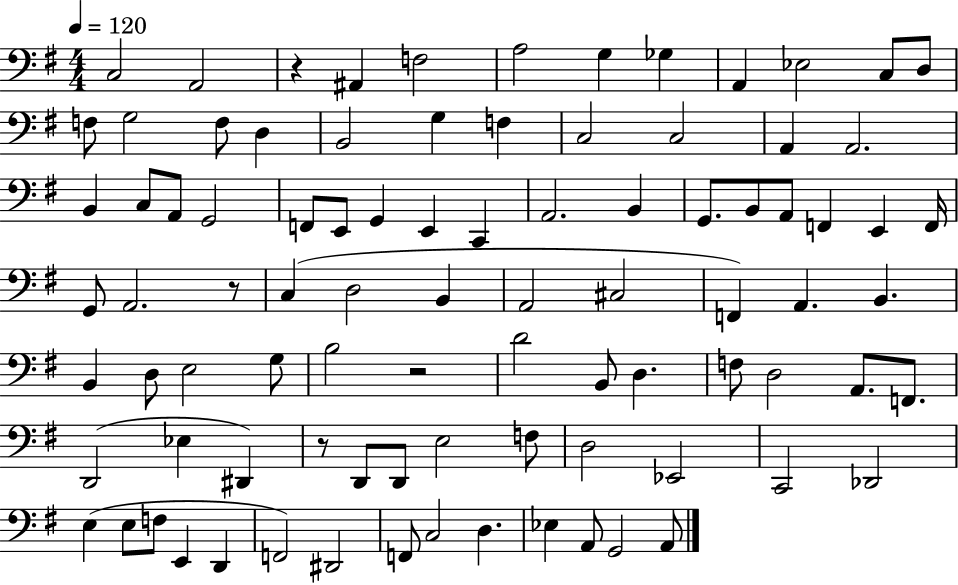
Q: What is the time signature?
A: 4/4